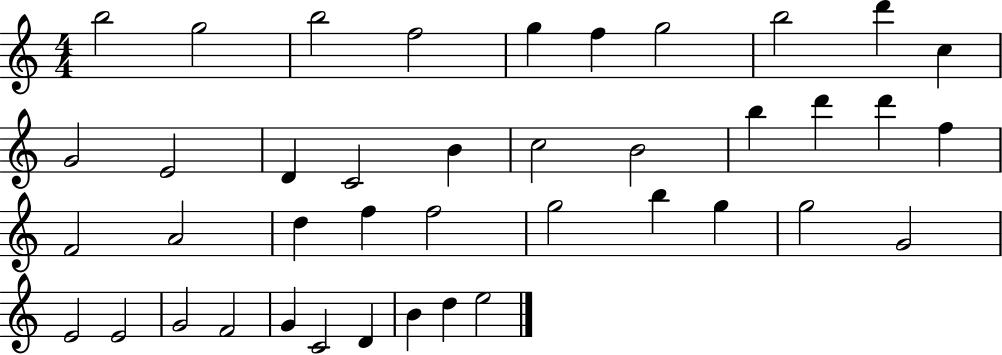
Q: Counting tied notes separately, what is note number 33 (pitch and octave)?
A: E4